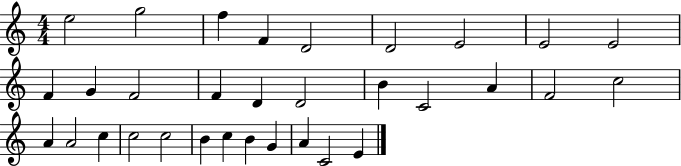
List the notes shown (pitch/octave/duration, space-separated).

E5/h G5/h F5/q F4/q D4/h D4/h E4/h E4/h E4/h F4/q G4/q F4/h F4/q D4/q D4/h B4/q C4/h A4/q F4/h C5/h A4/q A4/h C5/q C5/h C5/h B4/q C5/q B4/q G4/q A4/q C4/h E4/q